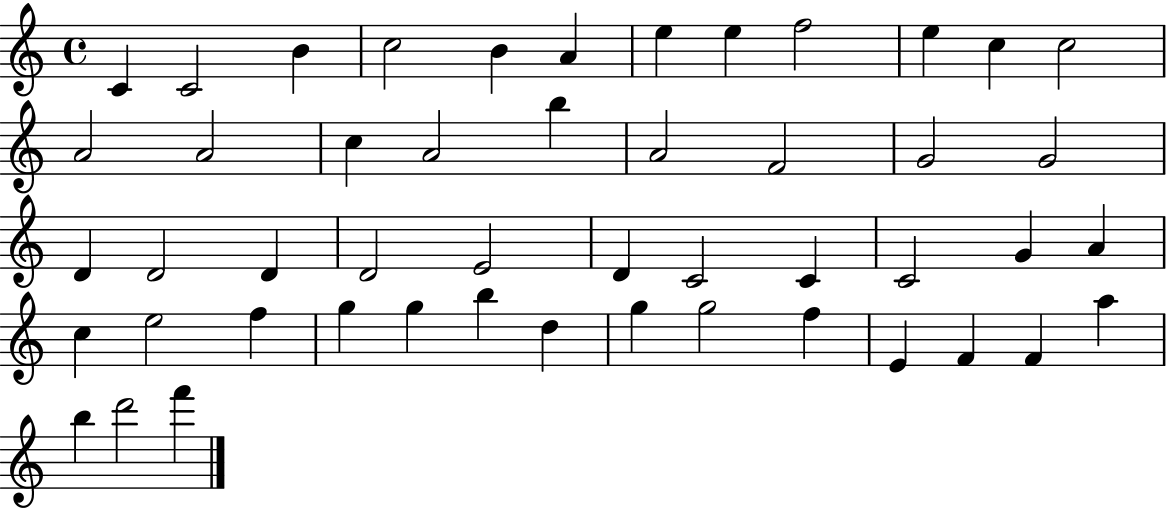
X:1
T:
M:C
L:1/8
K:C
C2 C4 B2 | c4 B2 A2 | e2 e2 f4 | e2 c2 c4 |
A4 A4 | c2 A4 b2 | A4 F4 | G4 G4 |
D2 D4 D2 | D4 E4 | D2 C4 C2 | C4 G2 A2 |
c2 e4 f2 | g2 g2 b2 d2 | g2 g4 f2 | E2 F2 F2 a2 |
b2 d'4 f'2 |]